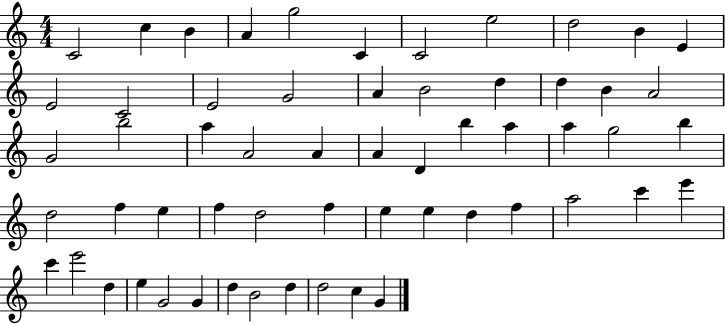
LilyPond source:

{
  \clef treble
  \numericTimeSignature
  \time 4/4
  \key c \major
  c'2 c''4 b'4 | a'4 g''2 c'4 | c'2 e''2 | d''2 b'4 e'4 | \break e'2 c'2 | e'2 g'2 | a'4 b'2 d''4 | d''4 b'4 a'2 | \break g'2 b''2 | a''4 a'2 a'4 | a'4 d'4 b''4 a''4 | a''4 g''2 b''4 | \break d''2 f''4 e''4 | f''4 d''2 f''4 | e''4 e''4 d''4 f''4 | a''2 c'''4 e'''4 | \break c'''4 e'''2 d''4 | e''4 g'2 g'4 | d''4 b'2 d''4 | d''2 c''4 g'4 | \break \bar "|."
}